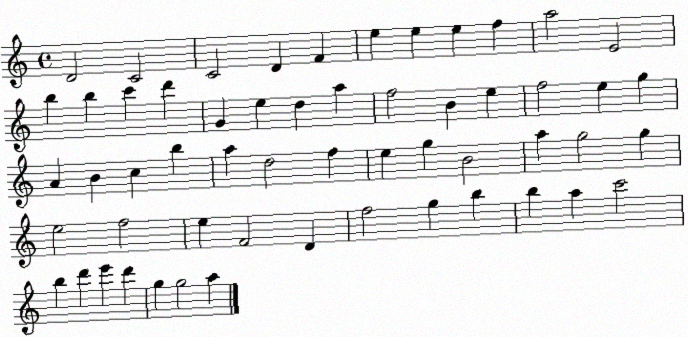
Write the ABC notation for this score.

X:1
T:
M:C
L:1/8
K:C
D4 C4 | C4 D2 F2 | e2 e2 e2 f2 | a4 E4 |
b2 b2 c'2 d'2 | G2 e2 d2 a2 | f4 B2 e2 | f4 e2 g2 |
A2 B2 c2 b2 | a2 d4 f2 | e2 g2 B4 | a2 g4 g2 |
e4 f4 | e2 F4 D2 | f4 g2 b2 | b2 a2 c'4 |
b2 d'2 e'2 d'2 | g2 g4 a2 |]